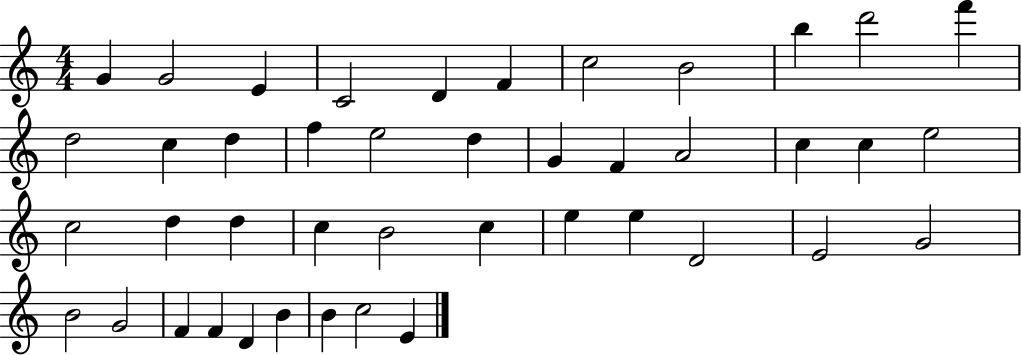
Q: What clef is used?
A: treble